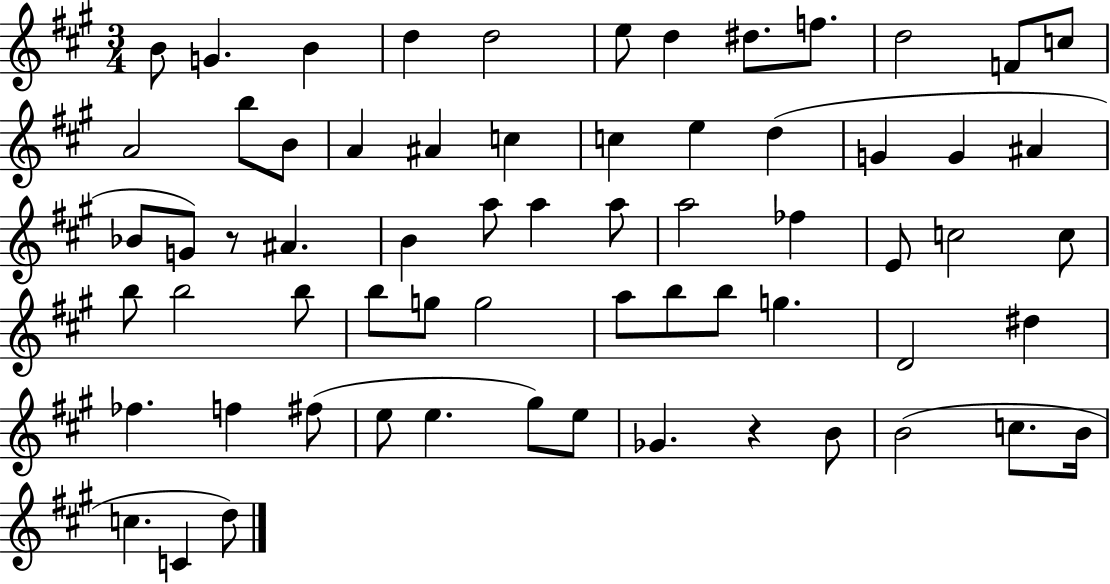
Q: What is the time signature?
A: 3/4